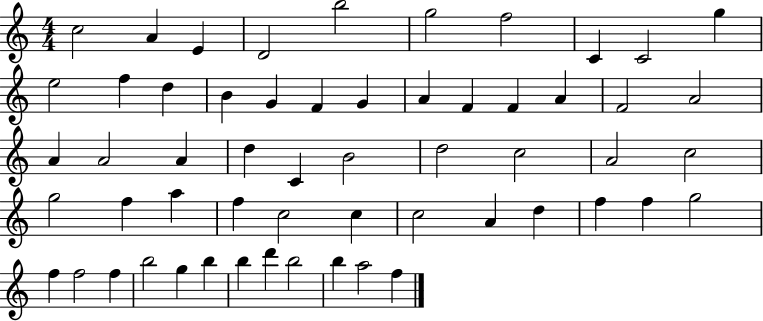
{
  \clef treble
  \numericTimeSignature
  \time 4/4
  \key c \major
  c''2 a'4 e'4 | d'2 b''2 | g''2 f''2 | c'4 c'2 g''4 | \break e''2 f''4 d''4 | b'4 g'4 f'4 g'4 | a'4 f'4 f'4 a'4 | f'2 a'2 | \break a'4 a'2 a'4 | d''4 c'4 b'2 | d''2 c''2 | a'2 c''2 | \break g''2 f''4 a''4 | f''4 c''2 c''4 | c''2 a'4 d''4 | f''4 f''4 g''2 | \break f''4 f''2 f''4 | b''2 g''4 b''4 | b''4 d'''4 b''2 | b''4 a''2 f''4 | \break \bar "|."
}